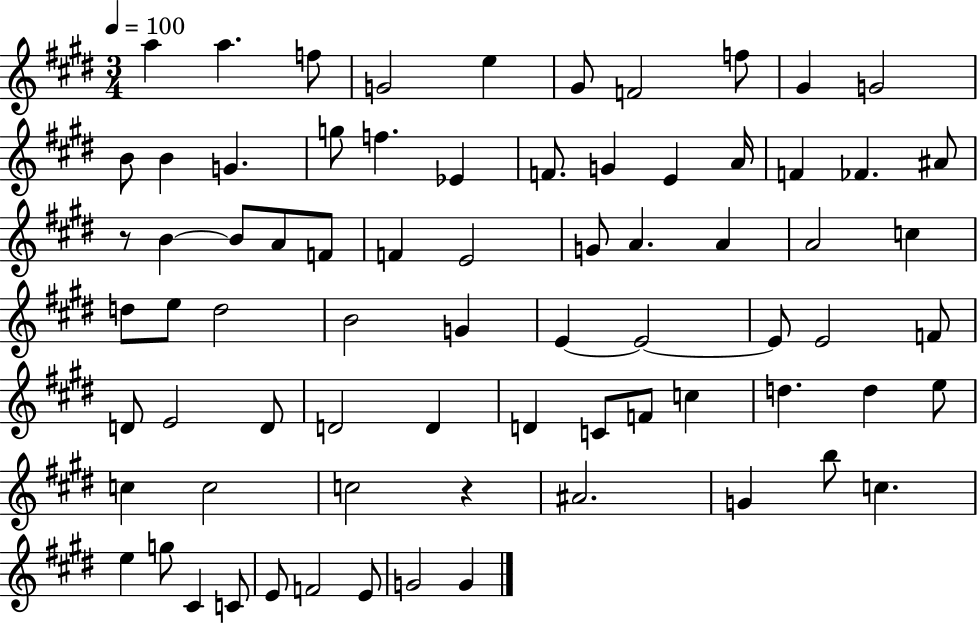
X:1
T:
M:3/4
L:1/8
Q:1/4=100
K:E
a2 a3 =f | =G4 e2 | G =F4 =f | G2 =G4 |
B B2 =G3 | =g =f3 _E2 | =F3/2 =G2 E2 A/2 | =F2 _F3 ^A |
z B2- B A =F | =F2 E4 | =G A3 A2 | A4 =c2 |
=d e =d4 | B4 =G2 | E2- E4- | E E4 =F |
=D E4 =D | =D4 =D2 | =D2 =C =F =c2 | =d3 =d2 e |
=c2 =c4 | =c4 z2 | ^A6 | =G2 b =c3 |
e2 =g C2 =C | E =F4 E | =G4 =G2 |]